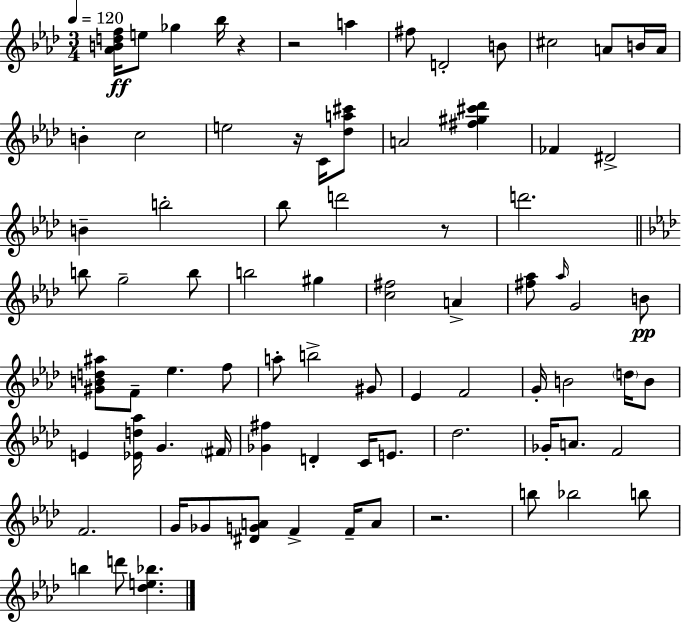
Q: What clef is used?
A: treble